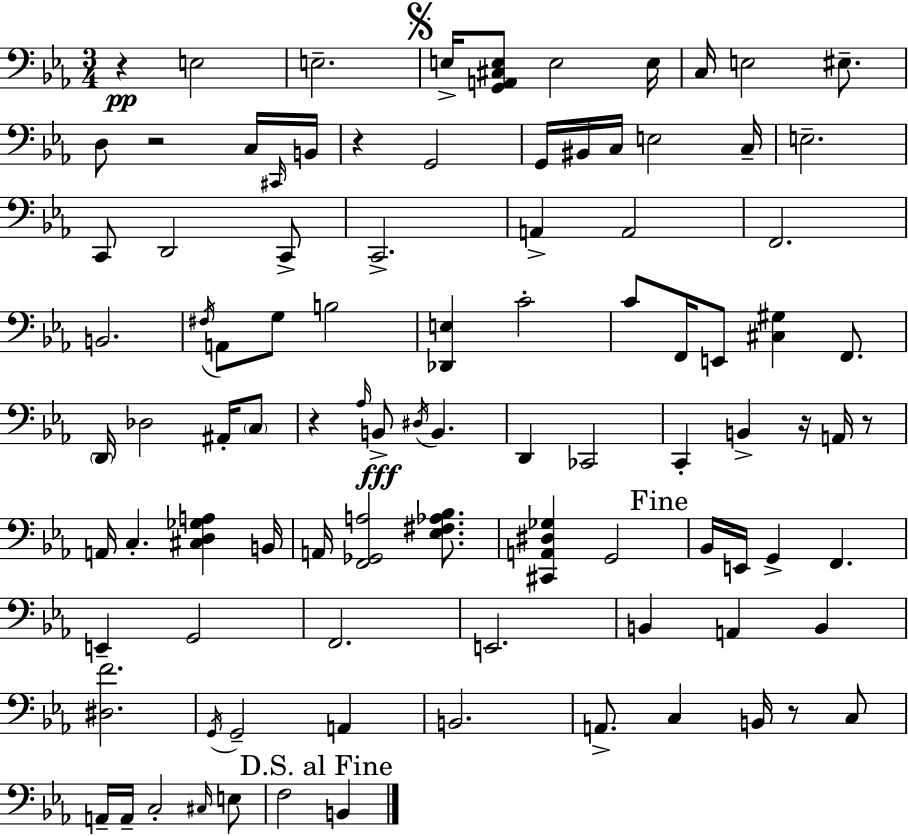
X:1
T:
M:3/4
L:1/8
K:Cm clef=bass
!pp!z2 =E,4 | !tenuto!=E,6 !segno!| !accent!=E,/2 [G,,=A,,^C,=E,] =E,4 =E,/2 | C,/2 =E,4 !tenuto!^E,3/2 |
D, z4 C,/2 {^C,,/2} =B,,/2 | z2 G,,4 | G,,/2 ^B,,/2 C,/2 =E,4 !tenuto!C,/2 | !tenuto!=E,6 |
C,, D,,4 !accent!C,, | !accent!C,,6 | !accent!=A,,2 =A,,4 | F,,6 |
=B,,6 | {/^F,/2} =A,, G, =B,4 | [_D,,=E,]2 .C4 | C F,,/2 =E,, [^C,^G,]2 F,,3/2 |
D,,/2 _D,4 .^A,,/2 C, | z2 {A,/2} !fff!!accent!=B,, {/^D,/2} =B,,3 | D,,2 _C,,4 | .C,,2 !accent!=B,,2 z/2 =A,,/2 z |
=A,,/2 .C,3 [^C,D,_G,=A,]2 =B,,/2 | =A,,/2 [F,,_G,,=A,]4 [E,^F,_A,B,]3/2 | [^C,,=A,,^D,_G,]2 =G,,4 "^Fine"| B,,/2 =E,,/2 !accent!G,,2 F,,3 |
!tenuto!=E,,2 G,,4 | F,,6 | =E,,6 | =B,,2 =A,,2 =B,,2 |
[^D,F]6 | {/G,,/2} !tenuto!G,,4 =A,,2 | =B,,6 | !accent!=A,,3/2 C,2 =B,,/2 z C, |
!tenuto!=A,,/2 !tenuto!=A,,/2 .C,4 {^C,/2} =E, | F,4 =B,,2 "^D.S. al Fine"|]